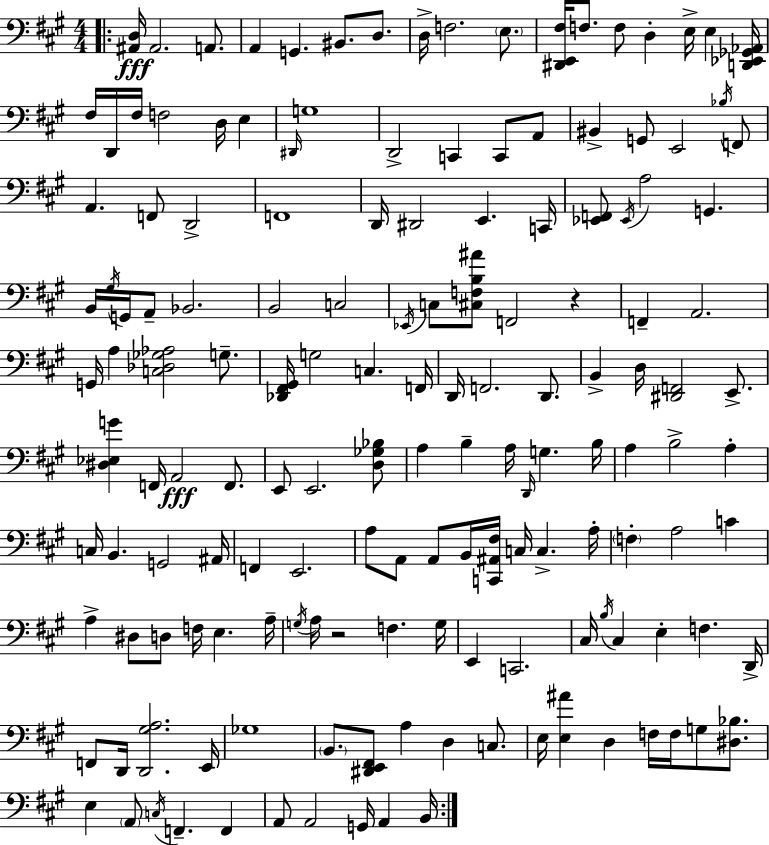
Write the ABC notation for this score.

X:1
T:
M:4/4
L:1/8
K:A clef=bass
|: !fff![^A,,D,]/2 ^A,,6 =A,,3/2 | A,,2 =G,,3 ^B,,3/2 D,3/2 | !accent!D,/2 =F,6 E,3/2 | [^D,,E,,F,]/2 =F,3/2 =F, .=D,2 !accent!E,/2 E,2 [=D,,_E,,_G,,_A,,]/2 |
F,/2 D,,/2 F,/2 =F,4 D,/2 E,2 | {^D,,/2} =G,8 | !accent!D,,4 =C,,2 =C,, A,, | !accent!^B,,2 =G,, E,,4 {/_B,/2} =F,, |
A,,3 =F,, !accent!D,,4 | =F,,8 | D,,/2 ^D,,4 E,,3 =C,,/2 | [_E,,=F,,] {/_E,,/2} A,4 =G,,3 |
B,,/2 {/G,/2} =G,,/2 !tenuto!A,, _B,,6 | B,,4 =C,4 | {/_E,,/2} =C, [^C,=F,B,^A] =F,,4 z2 | !tenuto!=F,,2 A,,6 |
=G,,/2 A,2 [=C,_D,_G,_A,]4 !tenuto!=G,3/2 | [_D,,F,,G,,]/2 =G,4 =C,3 =F,,/2 | D,,/2 =F,,6 D,,3/2 | !accent!B,,2 D,/2 [^D,,=F,,]4 !accent!E,,3/2 |
[^D,_E,=G]2 =F,,/2 !fff!A,,4 =F,,3/2 | E,, E,,6 [D,_G,_B,] | A,2 !tenuto!B,2 A,/2 {D,,/2} =G,3 B,/2 | A,2 !accent!B,4 .A,2 |
=C,/2 B,,3 =G,,4 ^A,,/2 | =F,,2 E,,6 | A, A,, A,, B,,/2 [=C,,^A,,F,]/2 =C,/2 !accent!=C,3 .=A,/2 | .=F,2 A,4 =C2 |
!accent!A,2 ^D, =D, =F,/2 E,3 !tenuto!A,/2 | {/=G,/2} A,/2 z4 =F,3 =G,/2 | E,,2 =C,,6 | C,/2 {/B,/2} C,2 .E,2 =F,3 !accent!D,,/2 |
=F,, D,,/2 [D,,G,A,]6 E,,/2 | _G,8 | B,,3/2 [^D,,E,,F,,] A,2 =D,2 =C,3/2 | E,/2 [E,^A]2 D,2 =F,/2 =F,/2 =G, [^D,_B,]3/2 |
E,2 A,, {/=C,/2} !tenuto!=F,,3 =F,,2 | A,, A,,4 =G,,/2 A,,2 B,,/2 :|